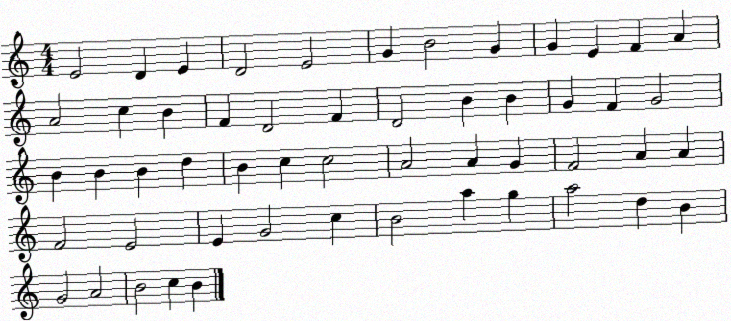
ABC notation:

X:1
T:
M:4/4
L:1/8
K:C
E4 D2 E2 | D4 E4 | G2 B4 G2 | G2 E2 F2 A2 |
A4 c2 B2 | F2 D4 F2 | D4 B2 B2 | G2 F2 G4 |
B2 B2 B2 d2 | B2 c2 c4 | A4 A2 G2 | F4 A2 A2 |
F4 E4 | E2 G4 c2 | B4 a2 g2 | a4 d2 B2 |
G4 A4 | B4 c2 B2 |]